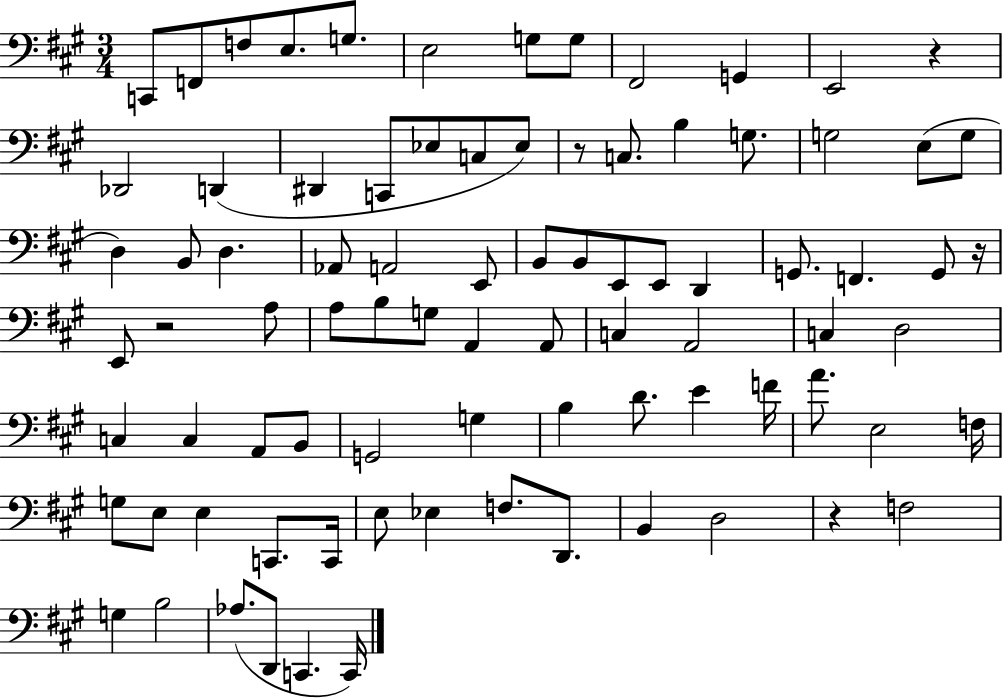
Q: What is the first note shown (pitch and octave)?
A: C2